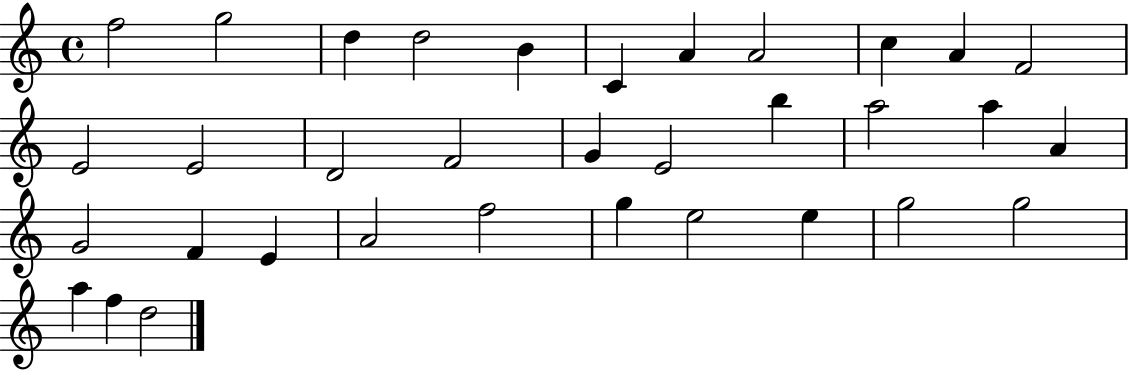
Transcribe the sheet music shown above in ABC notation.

X:1
T:
M:C
L:1/8
K:C
f4 g4 | d2 d4 B2 | C2 A2 A4 | c2 A2 F4 |
E4 E4 | D4 F4 | G2 E4 b2 | a4 a2 A2 |
G4 F2 E2 | A4 f4 | g2 e4 e2 | g4 g4 |
a2 f2 d4 |]